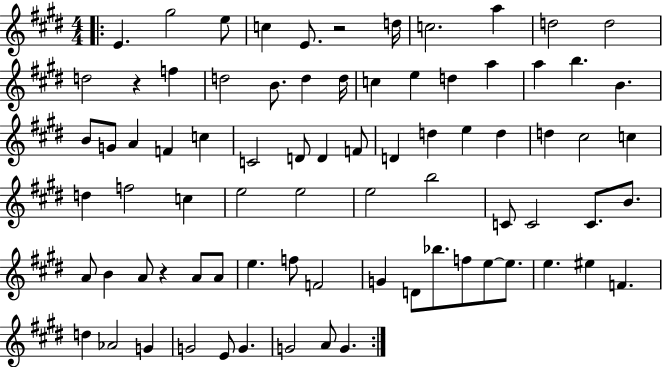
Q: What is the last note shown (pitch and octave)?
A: G4